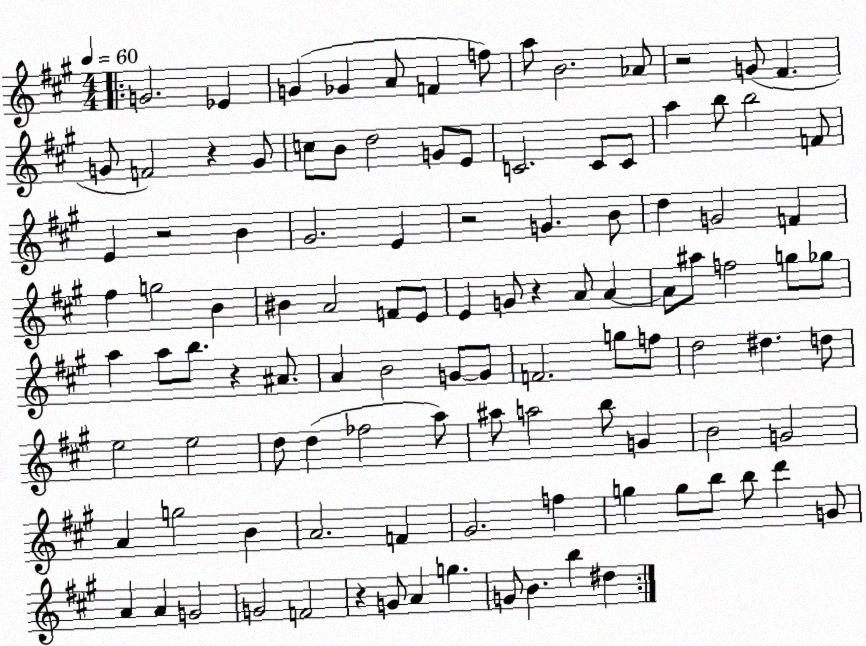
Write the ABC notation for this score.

X:1
T:
M:4/4
L:1/8
Q:1/4=60
K:A
|: =G6 _E2 | (=G2 _G2 A =F2 =f) | a B6 _A | z4 (=G F3 |
=G =F4) z2 =G | =c B d4 =G E | =C6 =C =C | a2 b b4 =F |
E2 z4 B2 | G6 E2 | z4 =G3 B | d2 =G4 =F2 |
f2 =g4 B2 | ^B2 A4 =F E | E2 =G z2 A A2- | A ^a =f4 =g _g |
a2 a b3/2 z2 ^A3/2 | A2 B4 =G- =G | =F6 =g =f | d4 ^d3 =d |
e4 e4 | d (d2 _f4 a) | ^a =a4 b =G2 | B4 =G4 |
A2 =g4 B2 | A6 =F2 | G6 =f2 | =g2 =g b b d'2 =G |
A2 A2 =G4 | =G4 =F4 | z2 =G A2 =g3 | =G B3 b2 ^d2 :|